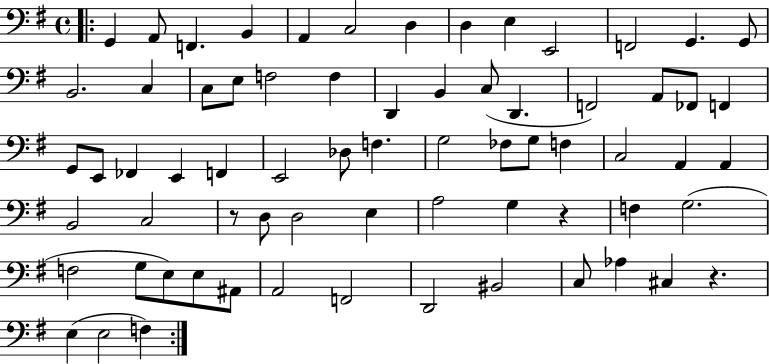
G2/q A2/e F2/q. B2/q A2/q C3/h D3/q D3/q E3/q E2/h F2/h G2/q. G2/e B2/h. C3/q C3/e E3/e F3/h F3/q D2/q B2/q C3/e D2/q. F2/h A2/e Fb2/e F2/q G2/e E2/e Fb2/q E2/q F2/q E2/h Db3/e F3/q. G3/h Fb3/e G3/e F3/q C3/h A2/q A2/q B2/h C3/h R/e D3/e D3/h E3/q A3/h G3/q R/q F3/q G3/h. F3/h G3/e E3/e E3/e A#2/e A2/h F2/h D2/h B#2/h C3/e Ab3/q C#3/q R/q. E3/q E3/h F3/q